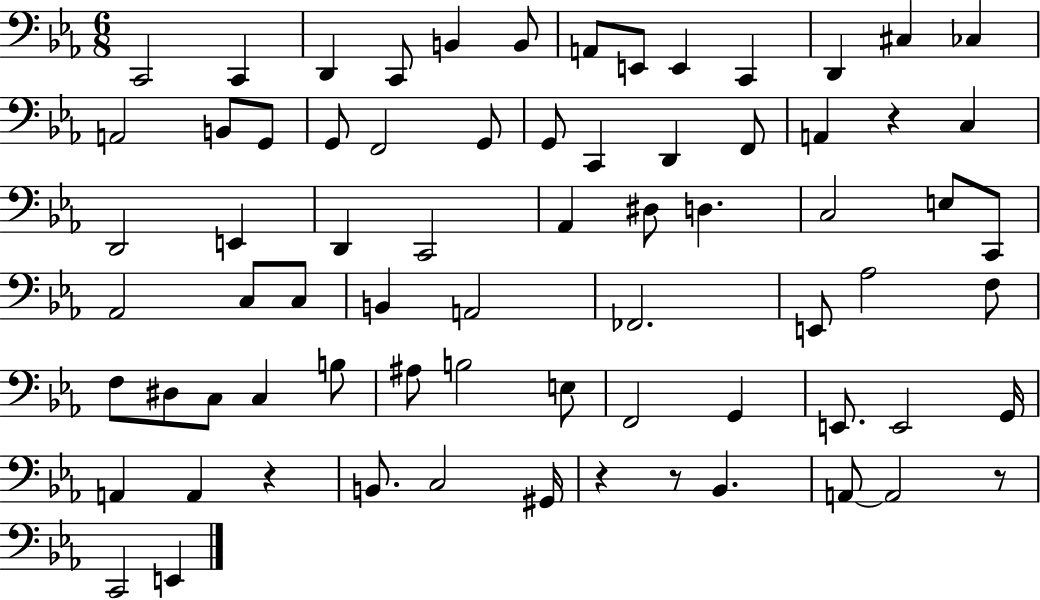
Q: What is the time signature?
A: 6/8